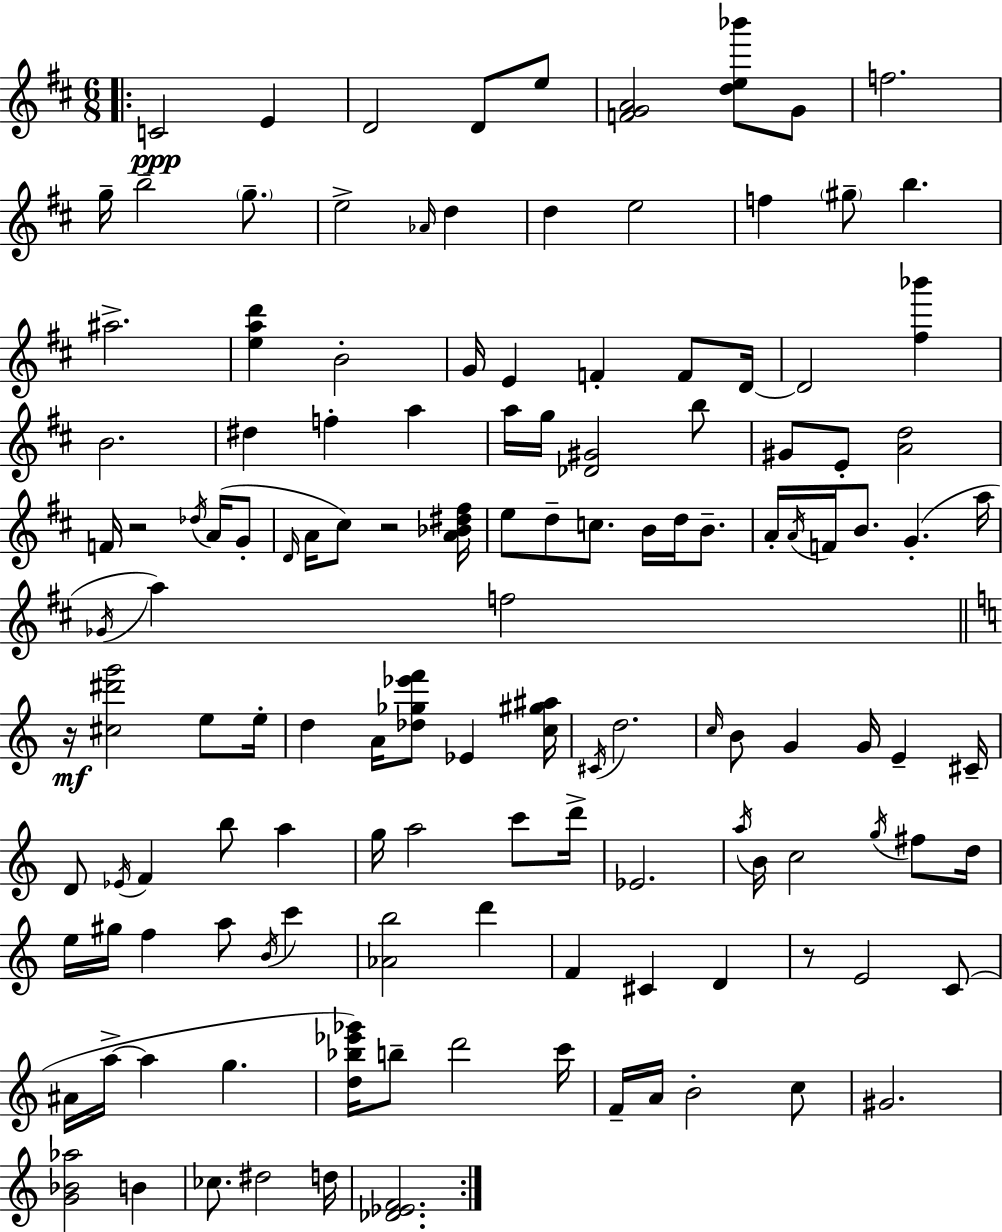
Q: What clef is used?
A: treble